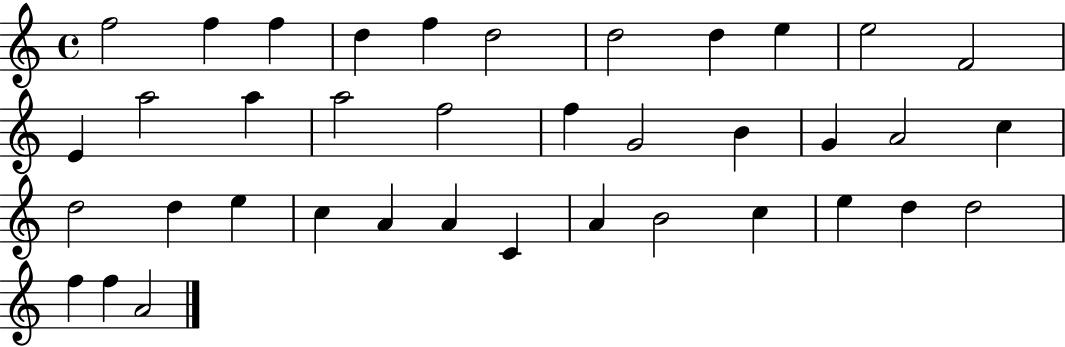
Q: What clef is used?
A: treble